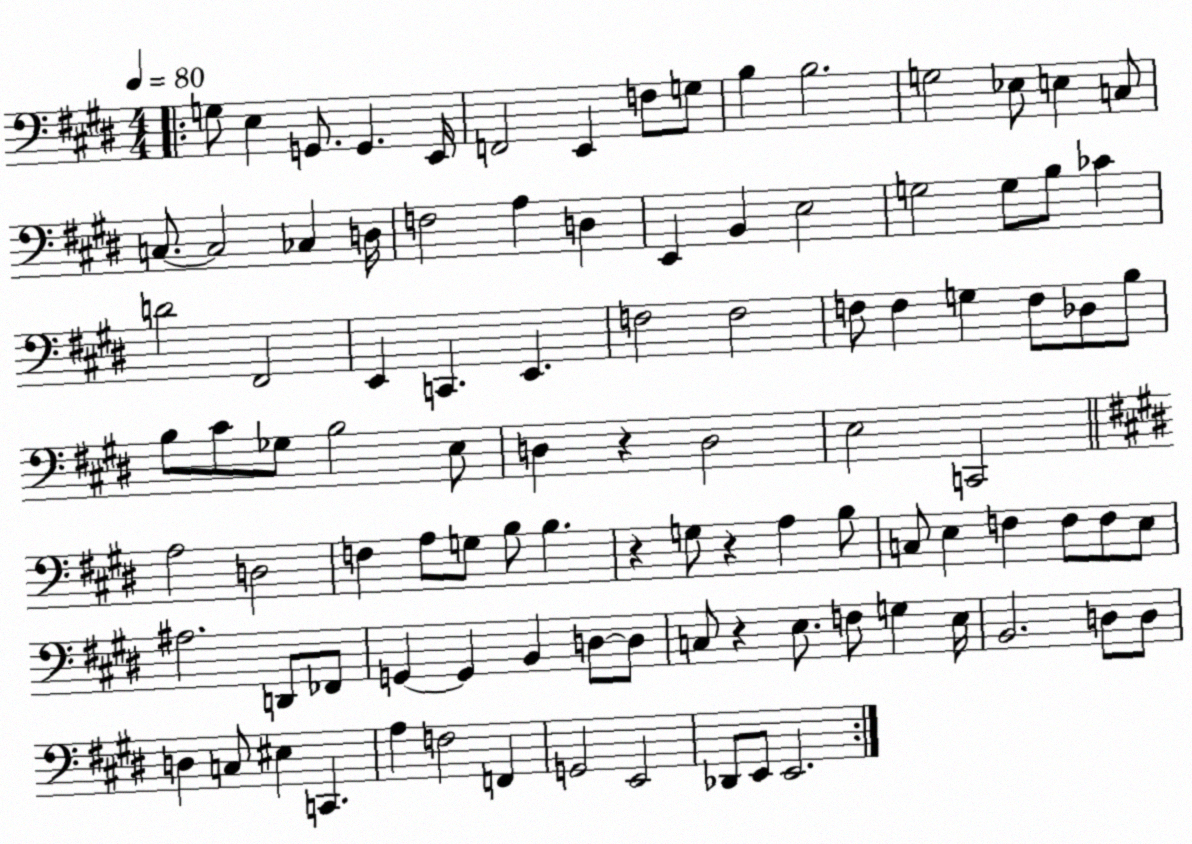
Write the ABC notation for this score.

X:1
T:
M:4/4
L:1/8
Q:1/4=80
K:E clef=bass
|: =G, E,2 =G,,3/2 =G,,3 E,,/2 | =F,,4 E,,2 =F, =G, | B,2 B,6 | =G,4 _E, =E,2 =C, |
=C,3/2- =C,4 _C,2 =D,/2 | =F,4 A,2 =D,2 | E,,2 B,,2 E,4 | =G,4 =G, B, _C2 |
=D4 F,,4 | E,,2 =C,,3 E,,3 | =F,4 =F,4 | =F, =F,2 =G,2 =F, _D, B, |
B, C _G, B,4 E, | =D,2 z2 =D,4 | E,4 =C,,4 ||
K:E clef=bass
A,4 =D,4 | =F,2 A, =G, B, B,3 | z2 =G, z2 A,2 B, | =C, E,2 =F,2 =F, =F, E, |
^A,6 =D,, _F,, | =G,,2- =G,,2 B,,2 =D,- =D, | =C, z2 E,3/2 =F, =G,2 E,/2 | B,,6 =D, =D, |
=D,2 =C, ^E,2 =C,,3 | A,2 =F,4 =F,,2 | =G,,4 E,,4 | _D,, E,, E,,6 :|